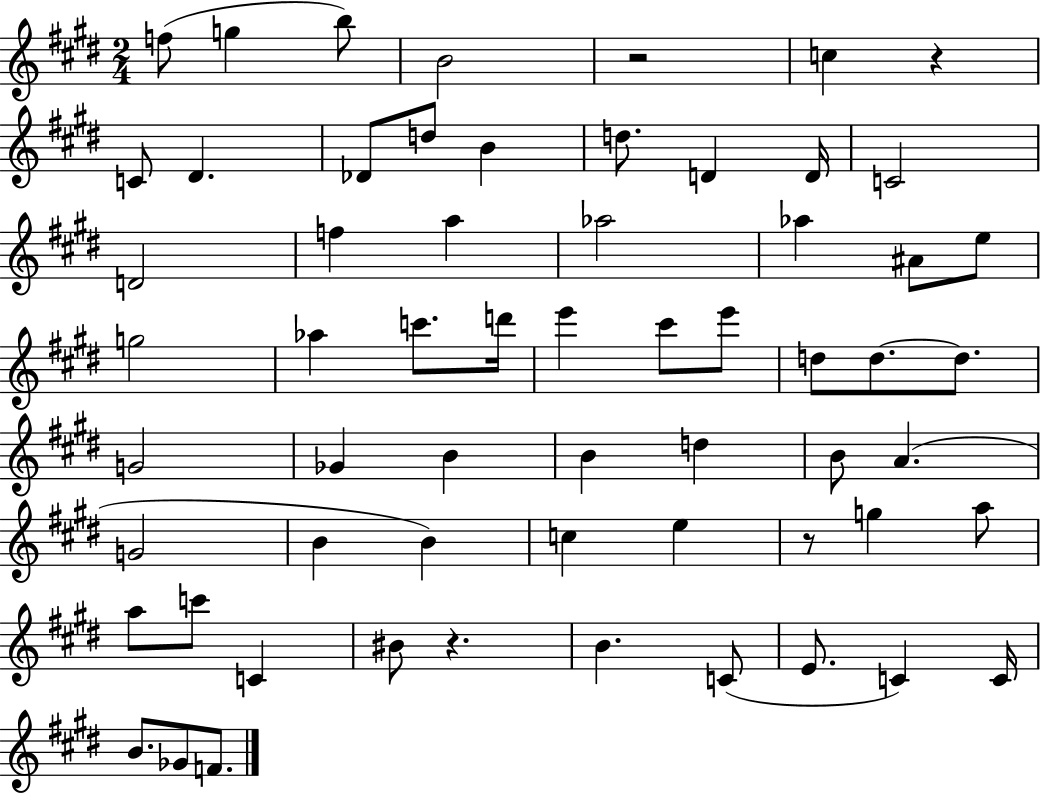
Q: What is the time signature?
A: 2/4